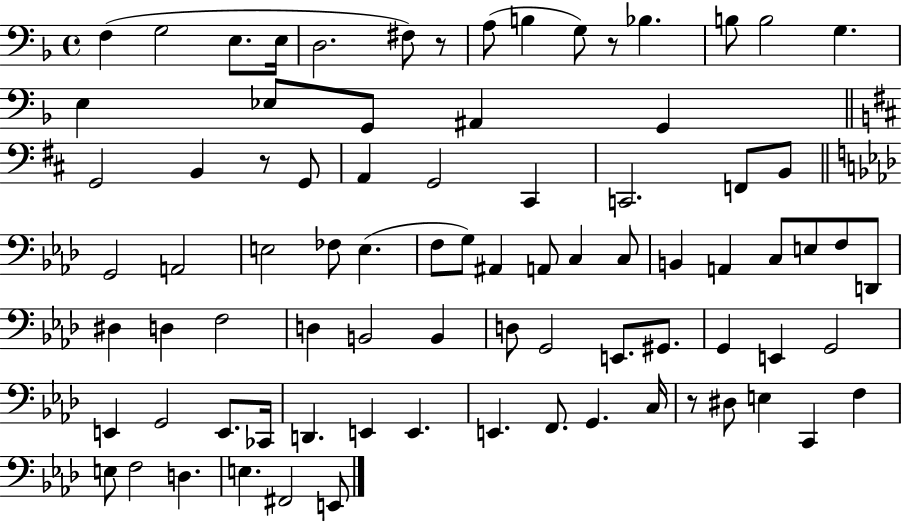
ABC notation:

X:1
T:
M:C
L:1/8
K:F clef=bass
(F,2 G,4 E,3/2 E,/2 | D,6 ^F,) z | (A, =B,2 G,) z _B,3 | =B, =B,4 G,3 |
E,2 _E, G,, ^A,,2 G,,2 ||
K:Bm clef=bass
G,,4 B,,2 z G,, | A,,2 G,,4 C,,2 | =C,,6 =F,, B,, ||
K:Ab clef=bass
G,,4 =A,,4 | =E,4 _F, (=E,3 | F, G,) ^A,,2 =A,, C,2 C, | =B,,2 =A,,2 C, =E, F, =D,, |
^D,2 =D,2 F,4 | =D,2 =B,,4 =B,,2 | =D, G,,4 =E,,3/2 ^G,,3/2 | G,,2 =E,,2 G,,4 |
=E,,2 G,,4 =E,,3/2 _C,,/2 | =D,,3 =E,,2 =E,,3 | =E,,3 F,,3/2 G,,3 C,/2 | z ^D, =E,2 C,,2 F,2 |
=E, F,4 =D,3 | =E,3 ^F,,4 =E,, |]